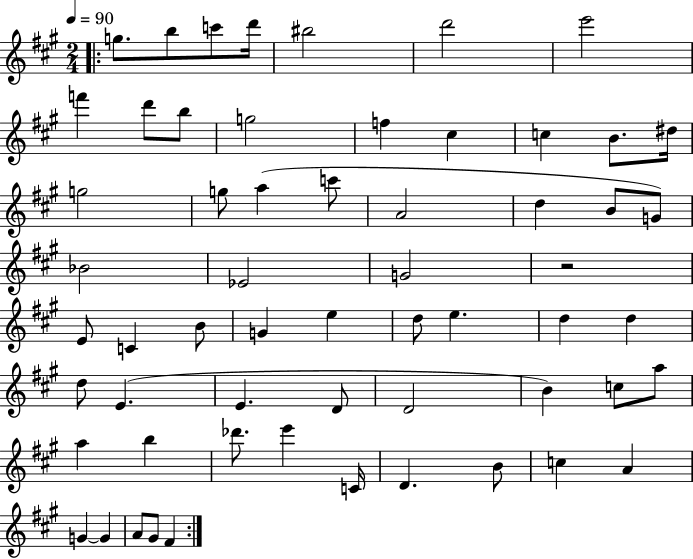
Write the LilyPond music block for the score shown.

{
  \clef treble
  \numericTimeSignature
  \time 2/4
  \key a \major
  \tempo 4 = 90
  \repeat volta 2 { \bar ".|:" g''8. b''8 c'''8 d'''16 | bis''2 | d'''2 | e'''2 | \break f'''4 d'''8 b''8 | g''2 | f''4 cis''4 | c''4 b'8. dis''16 | \break g''2 | g''8 a''4( c'''8 | a'2 | d''4 b'8 g'8) | \break bes'2 | ees'2 | g'2 | r2 | \break e'8 c'4 b'8 | g'4 e''4 | d''8 e''4. | d''4 d''4 | \break d''8 e'4.( | e'4. d'8 | d'2 | b'4) c''8 a''8 | \break a''4 b''4 | des'''8. e'''4 c'16 | d'4. b'8 | c''4 a'4 | \break g'4~ g'4 | a'8 gis'8 fis'4 | }
}